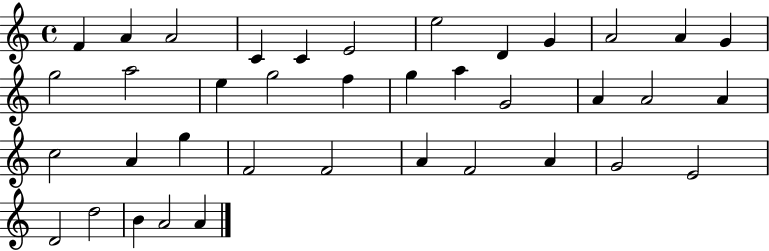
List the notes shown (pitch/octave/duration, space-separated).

F4/q A4/q A4/h C4/q C4/q E4/h E5/h D4/q G4/q A4/h A4/q G4/q G5/h A5/h E5/q G5/h F5/q G5/q A5/q G4/h A4/q A4/h A4/q C5/h A4/q G5/q F4/h F4/h A4/q F4/h A4/q G4/h E4/h D4/h D5/h B4/q A4/h A4/q